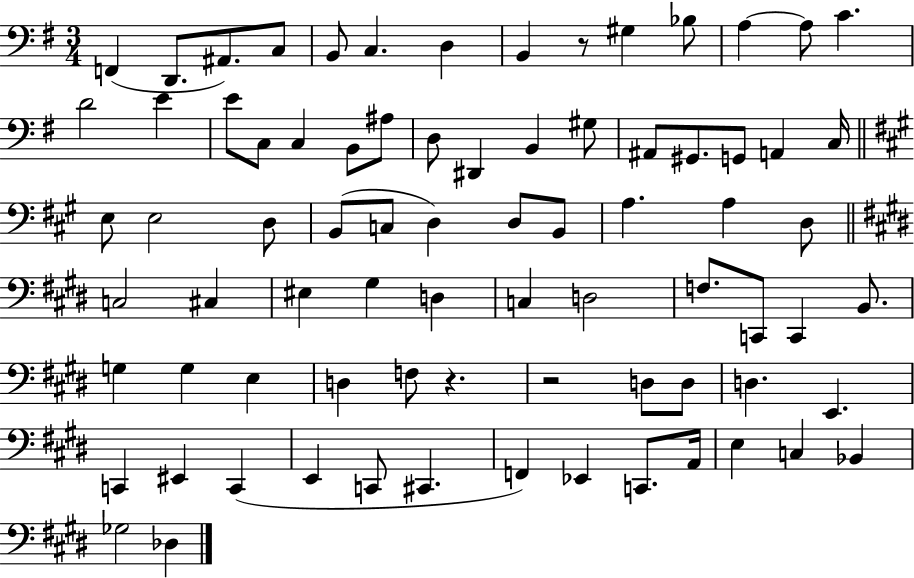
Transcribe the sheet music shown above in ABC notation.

X:1
T:
M:3/4
L:1/8
K:G clef=bass
(=F,,2 D,,3/2 ^A,,3/2) C, | B,, C,3 D,2 | B,,2 z ^G,2 _B, | A,2- A, C3 |
D4 E2 | E C, C,2 B,, ^A, | D, ^D,,2 B,,2 ^G, | ^A,, ^G,,3/2 =G,, =A,,2 C,/2 ||
K:A clef=bass
E, E,4 D, | (B,, =C, D,2) D, B,, | A,3 A,2 D, ||
K:E clef=bass
=C,4 ^C,2 | ^E,2 G,2 =D,2 | =C,2 =D,4 | =F,3/2 =C,, =C,,2 B,,3/2 |
=G,2 =G,2 E,2 | =D,2 =F, z3 | z4 =D, =D, | =D,3 E,,3 |
=C,,2 ^E,,2 (=C,,2 | E,,2 =C,, ^C,,3 | =F,,2) _E,,2 =C,,3/2 A,,/2 | E,2 =C,2 _B,,2 |
_G,4 _D,2 |]